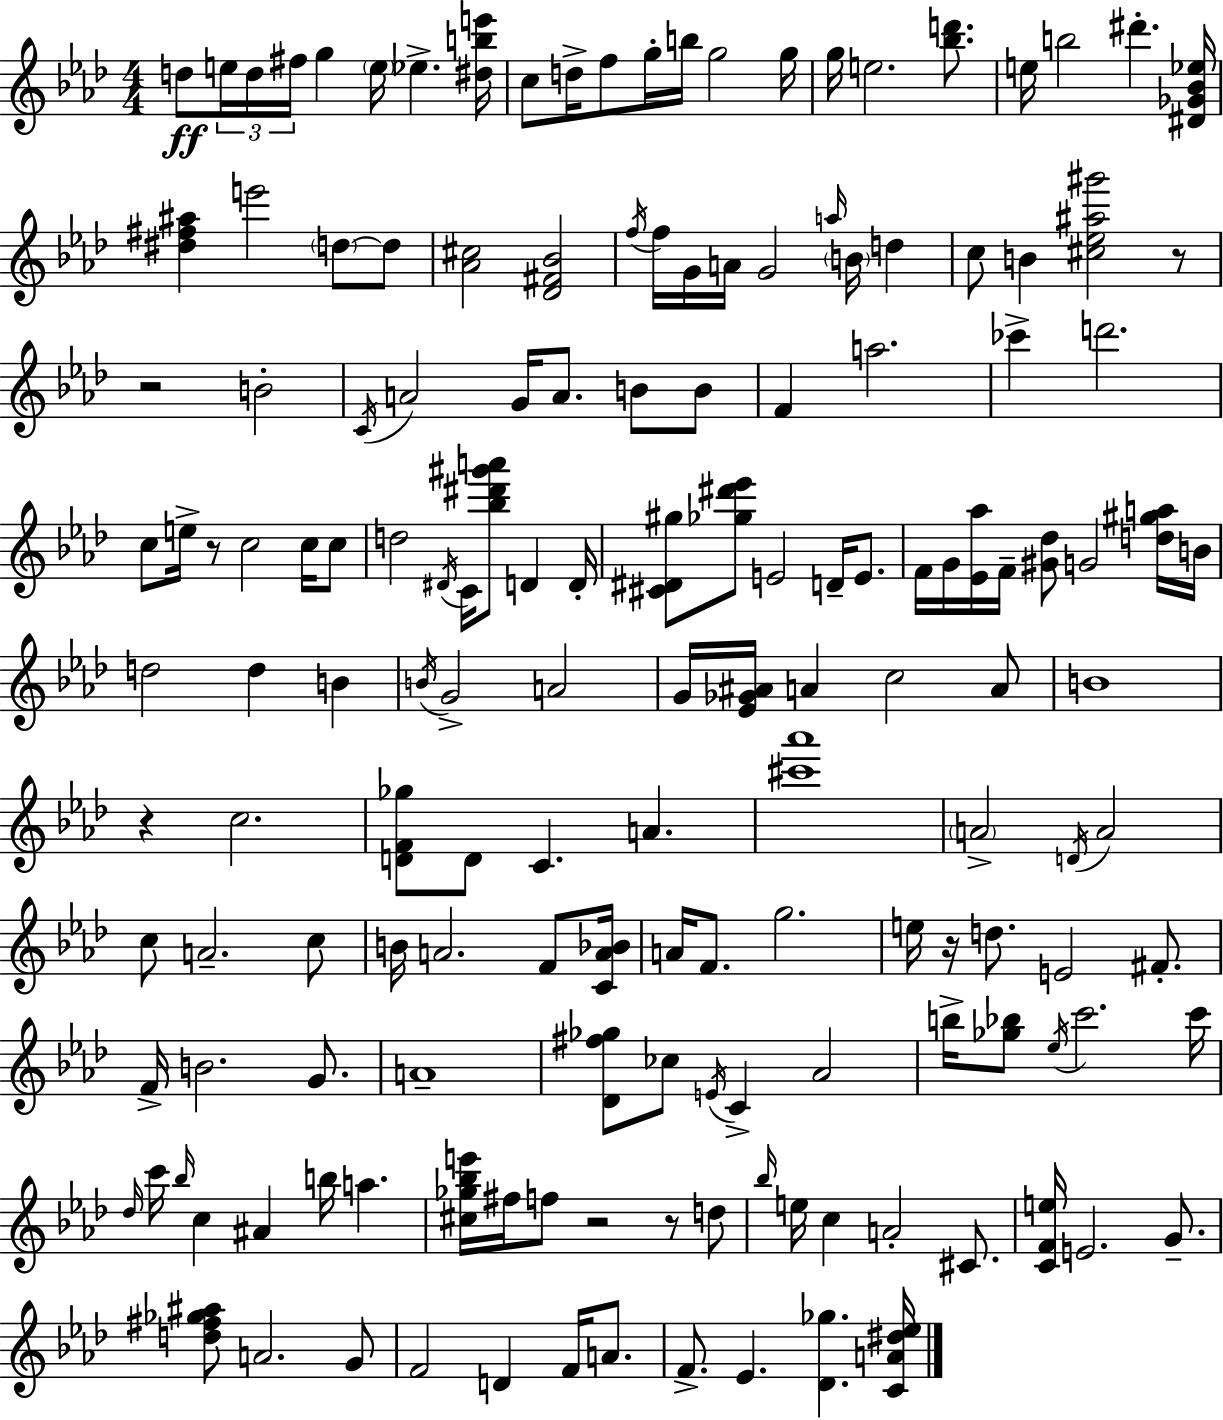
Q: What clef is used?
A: treble